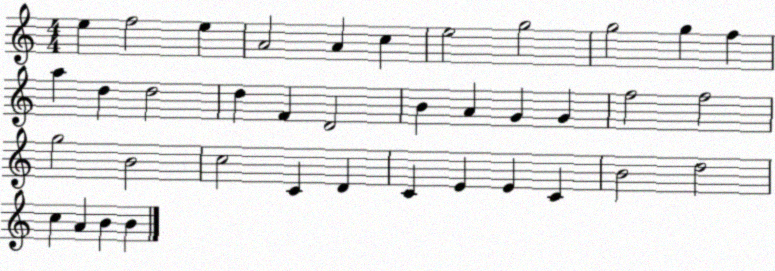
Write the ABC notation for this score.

X:1
T:
M:4/4
L:1/8
K:C
e2 f4 e2 | A4 A2 c2 | e4 g4 | g4 g2 f2 |
a2 d2 d4 | d2 F2 D4 | B2 A2 G2 G2 | f4 f4 |
g4 B4 | c4 C2 D2 | C2 E2 E2 C2 | B4 d4 |
c2 A2 B2 B2 |]